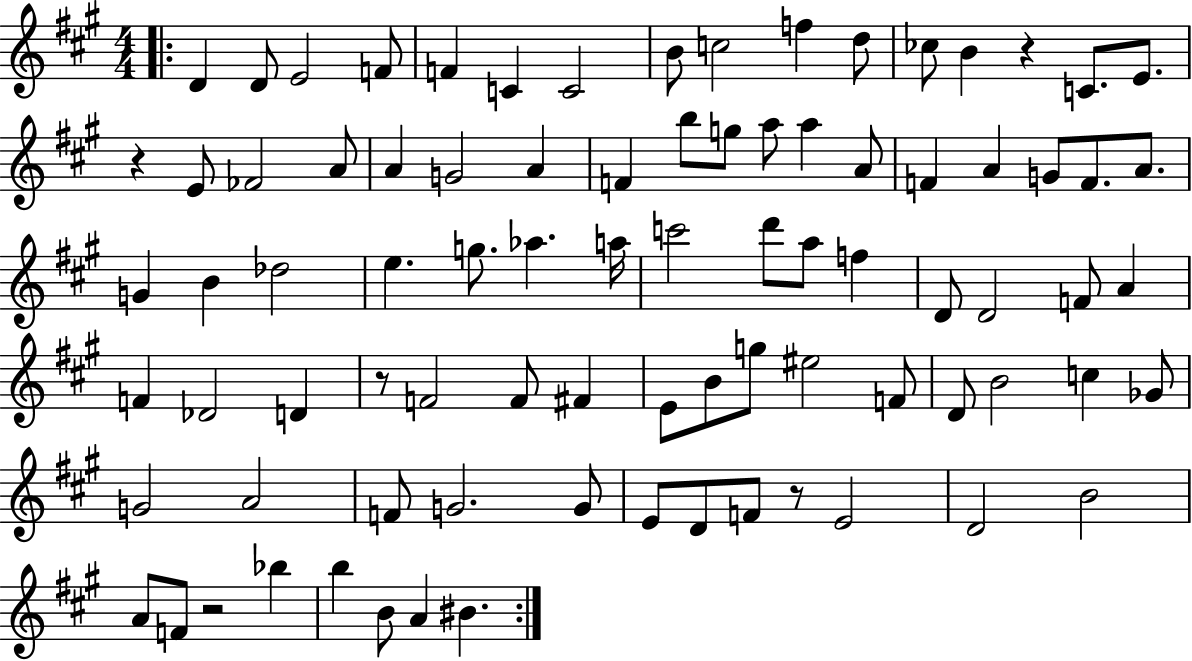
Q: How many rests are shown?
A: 5